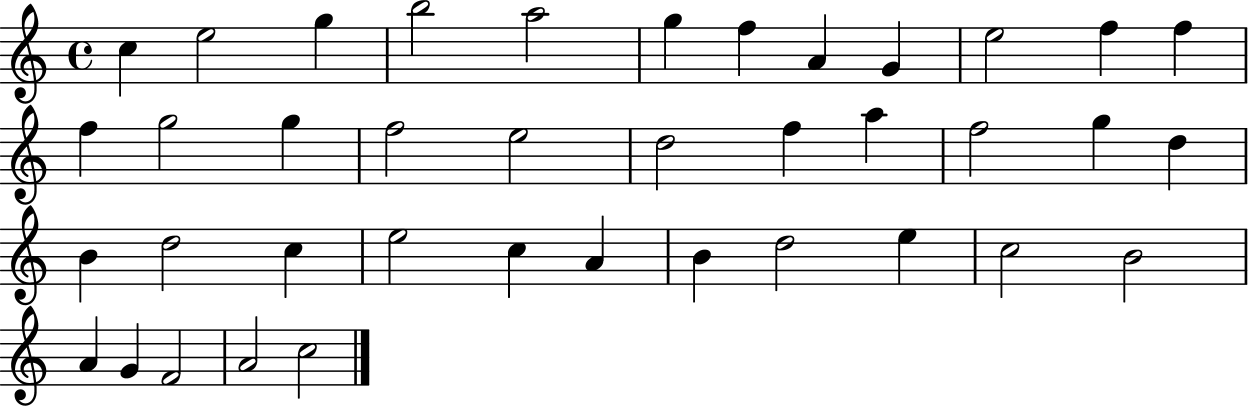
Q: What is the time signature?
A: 4/4